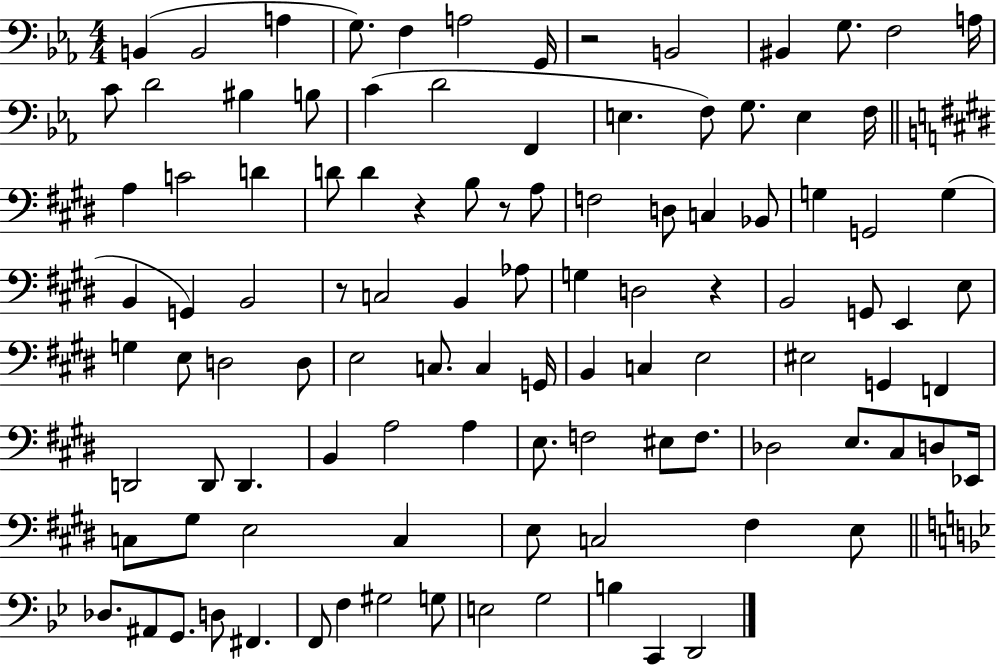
X:1
T:
M:4/4
L:1/8
K:Eb clef=bass
(=B,,2 =B,,4 =A,2 | G,3/2) F,2 =A,4 G,,/2 | z4 =B,,4 | ^B,,2 G,3/2 F,4 =A,/2 |
C D4 ^B,2 =B, | (C2 D4 F,,2 | =E,3 F,) G,3/2 =E,2 F,/2 ||
K:E clef=bass
A,2 =C4 =D2 | =D =D2 z2 B, z A, | =F,4 =D, =C,2 _B,, | =G,2 =G,,4 (=G,2 |
B,,2 =G,,2) B,,4 | z =C,4 B,,2 _A, | =G,2 =D,4 z2 | B,,4 =G,, E,,2 E, |
=G,2 E, =D,4 =D, | E,4 =C,3/2 =C,2 =G,,/2 | B,,2 =C,2 E,4 | ^E,4 =G,,2 =F,,2 |
=D,,4 =D,, =D,,3 | B,,2 A,4 A,2 | E,3/2 =F,4 ^E, =F,3/2 | _D,4 E,3/2 C, =D, _E,,/2 |
=C, G, E,4 =C,2 | E, =C,4 F,2 E, ||
K:Gm clef=bass
_D,3/2 ^A,, G,,3/2 =D, ^F,,3 | F,, F,2 ^G,4 =G, | =E,4 G,4 | =B,2 C,,2 D,,4 |]